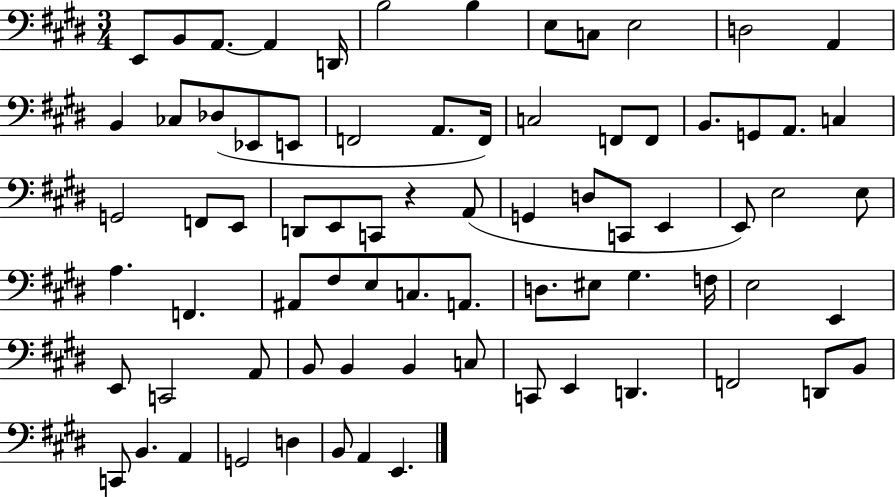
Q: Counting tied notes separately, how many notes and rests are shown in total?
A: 76